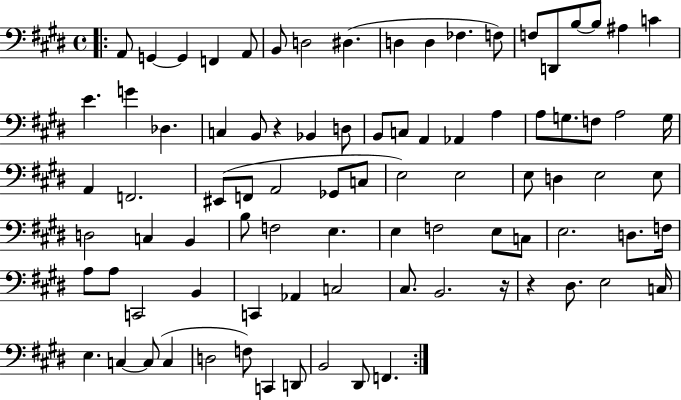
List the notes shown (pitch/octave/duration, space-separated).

A2/e G2/q G2/q F2/q A2/e B2/e D3/h D#3/q. D3/q D3/q Fb3/q. F3/e F3/e D2/e B3/e B3/e A#3/q C4/q E4/q. G4/q Db3/q. C3/q B2/e R/q Bb2/q D3/e B2/e C3/e A2/q Ab2/q A3/q A3/e G3/e. F3/e A3/h G3/s A2/q F2/h. E#2/e F2/e A2/h Gb2/e C3/e E3/h E3/h E3/e D3/q E3/h E3/e D3/h C3/q B2/q B3/e F3/h E3/q. E3/q F3/h E3/e C3/e E3/h. D3/e. F3/s A3/e A3/e C2/h B2/q C2/q Ab2/q C3/h C#3/e. B2/h. R/s R/q D#3/e. E3/h C3/s E3/q. C3/q C3/e C3/q D3/h F3/e C2/q D2/e B2/h D#2/e F2/q.